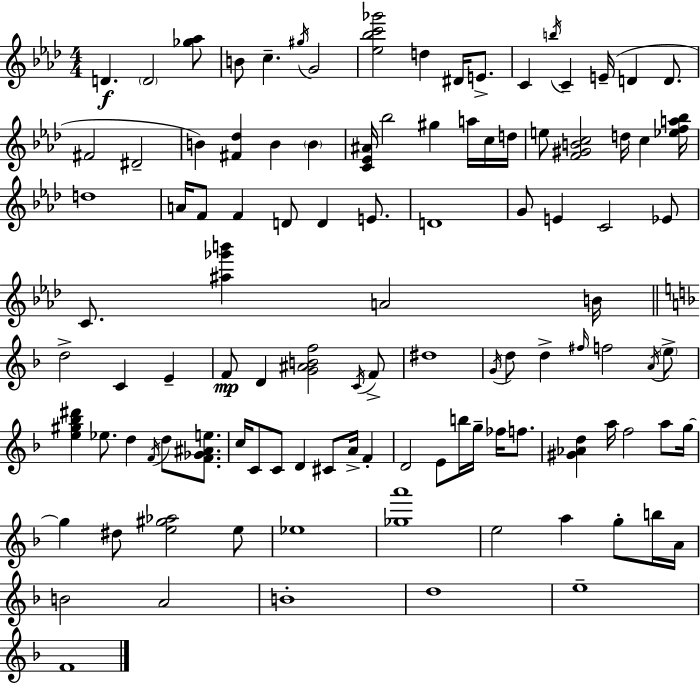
X:1
T:
M:4/4
L:1/8
K:Ab
!f!=D3 =D4 [_ga] | =B !tenuto!c3 {/^g/2} =G4 | [ebc'_g']4 =d2 ^D/2 !accent!=E3/2 | C2 {/=b/2} !tenuto!C2 (!tenuto!=E/2 =D2 =D3/2 |
^F4 !tenuto!^D4 | =B2) [^Fd]2 =B2 =B2 | [CE^A]/2 b4 ^g2 =a/2 c/2 =d/2 | =e [F^G=Bc]4 =d/2 c2 [_ef=a_b]/2 |
=d8 | =A/2 F F2 =D =D2 =E3/2 | =D8 | G =E2 C4 _E |
C3/2 [^a_g'=b']2 =A4 =B/2 ||
K:F
!accent!d4 C2 !tenuto!E2 | !mp!F D2 [G^A=Bf]4 {/C/2} !accent!F | ^d8 | {/G/2} d !accent!d2 {^f/2} =f4 {/A/2} !accent!e |
[e^gb^d']2 _e3/2 =d2 {/F/2} =d [F_G^A=e]3/2 | c/2 C C D2 ^C !accent!A/2 .F2 | D4 E =b/2 !tenuto!g/2 _f/2 =f3/2 | [^G_Ad]2 =a/2 f4 =a =g/2- |
g2 ^d [e^g_a]4 e | _e8 | [_ga']8 | e4 a2 .g =b/2 A/2 |
=B4 A4 | .=B8 | d8 | !tenuto!e8 |
F8 |]